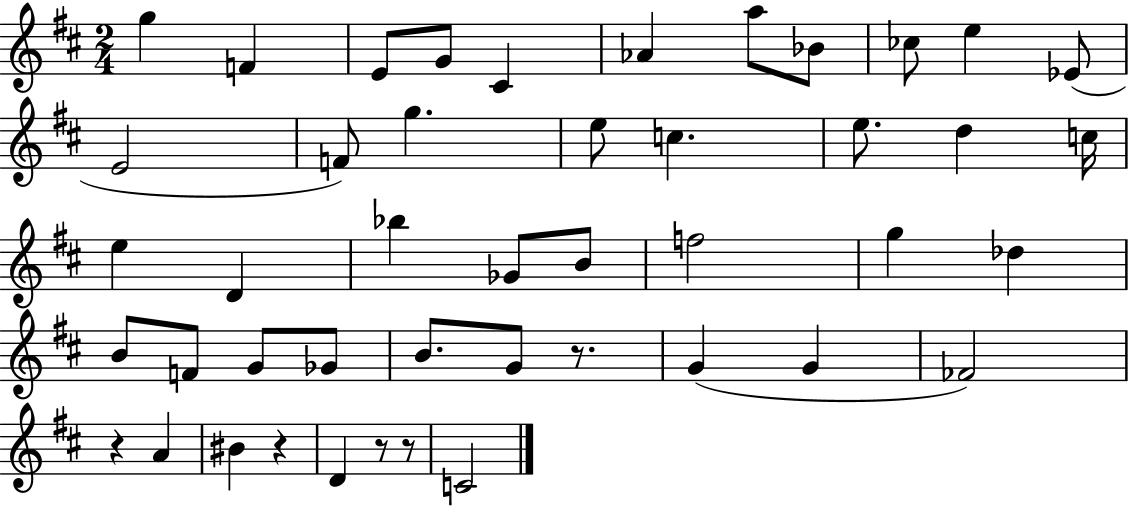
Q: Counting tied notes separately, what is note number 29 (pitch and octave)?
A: F4